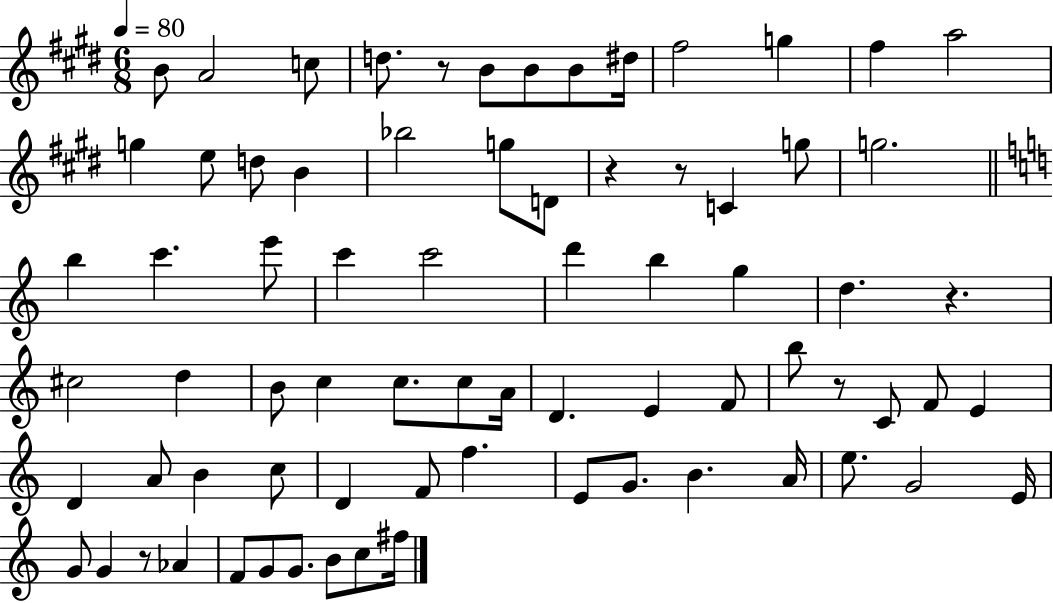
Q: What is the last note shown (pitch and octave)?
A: F#5